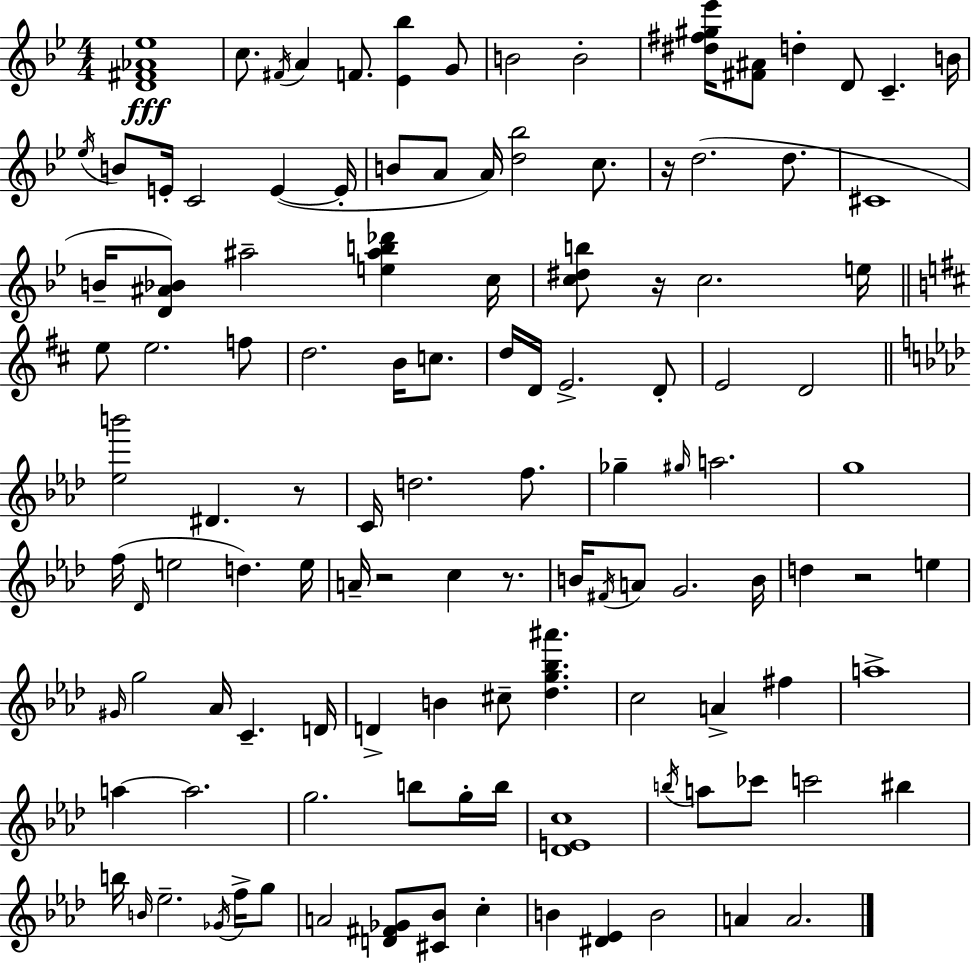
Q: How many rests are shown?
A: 6